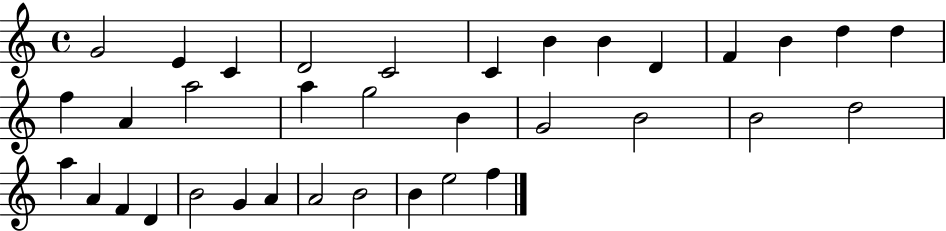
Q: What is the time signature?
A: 4/4